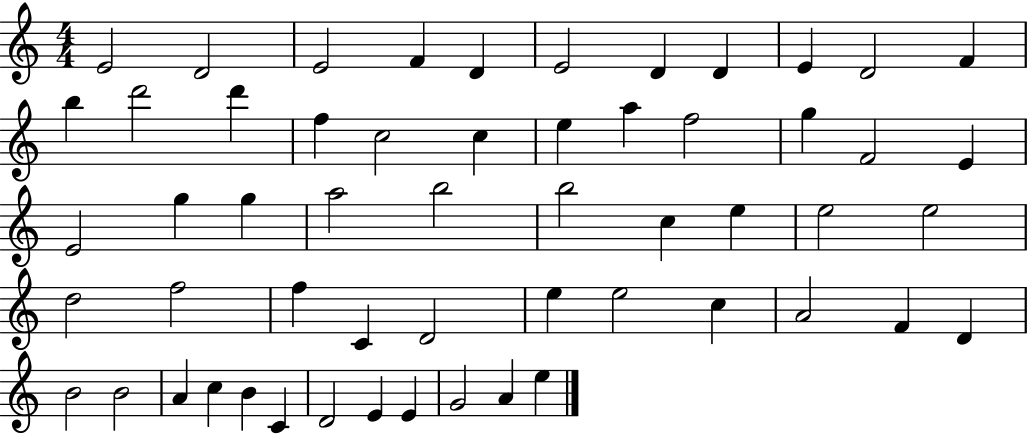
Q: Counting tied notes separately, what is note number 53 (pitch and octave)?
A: E4